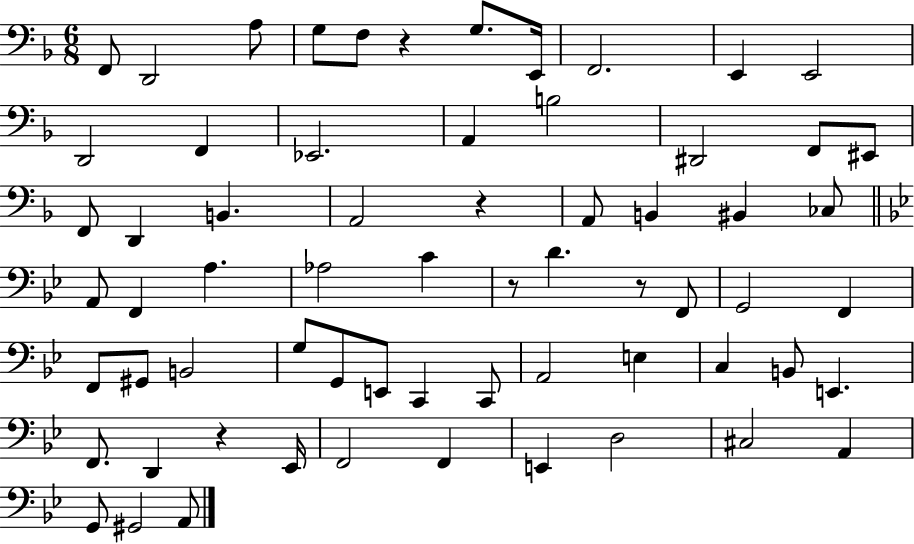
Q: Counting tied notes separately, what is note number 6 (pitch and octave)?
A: G3